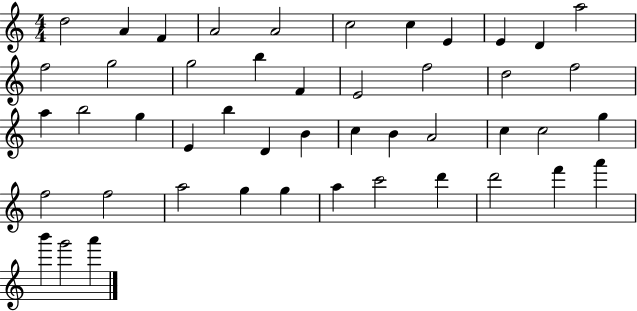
{
  \clef treble
  \numericTimeSignature
  \time 4/4
  \key c \major
  d''2 a'4 f'4 | a'2 a'2 | c''2 c''4 e'4 | e'4 d'4 a''2 | \break f''2 g''2 | g''2 b''4 f'4 | e'2 f''2 | d''2 f''2 | \break a''4 b''2 g''4 | e'4 b''4 d'4 b'4 | c''4 b'4 a'2 | c''4 c''2 g''4 | \break f''2 f''2 | a''2 g''4 g''4 | a''4 c'''2 d'''4 | d'''2 f'''4 a'''4 | \break b'''4 g'''2 a'''4 | \bar "|."
}